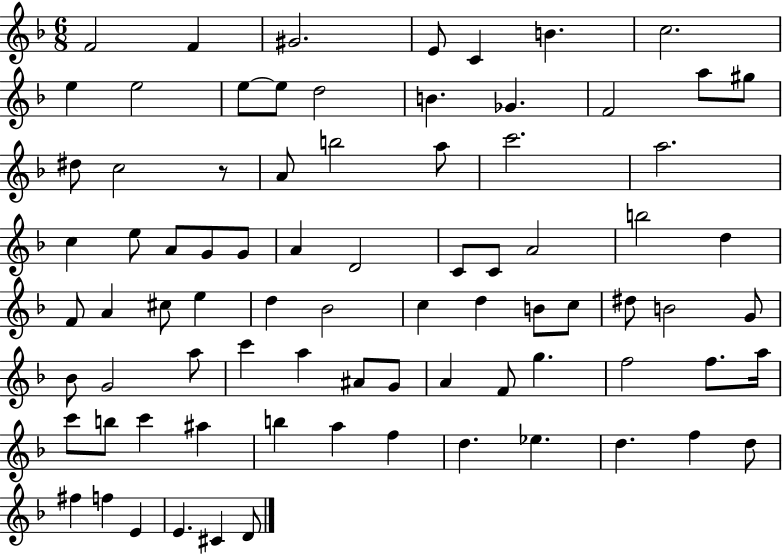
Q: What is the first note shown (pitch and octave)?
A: F4